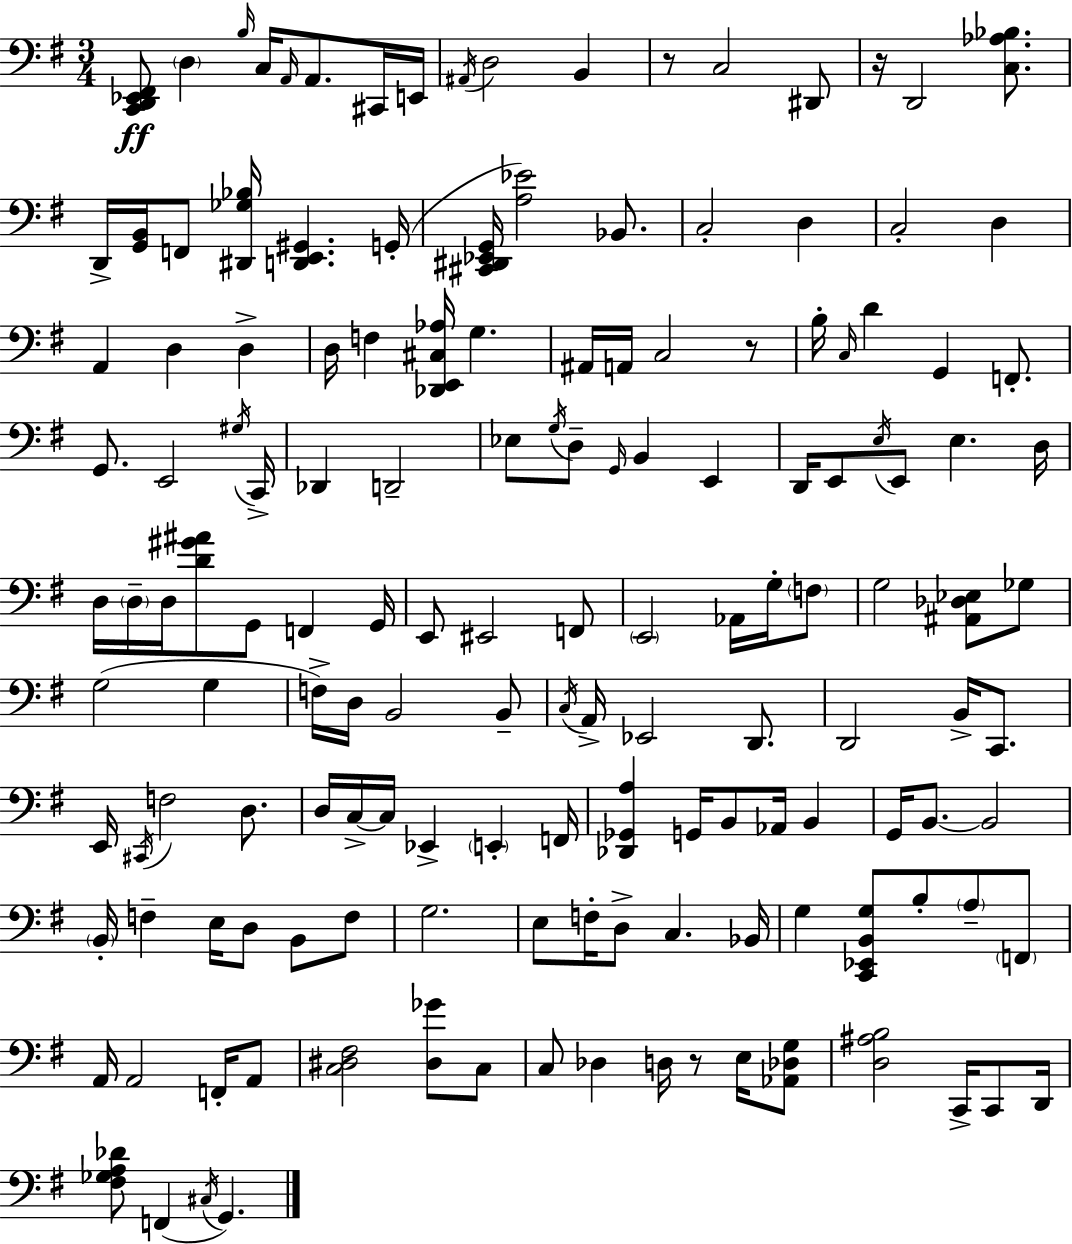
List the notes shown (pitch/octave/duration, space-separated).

[C2,D2,Eb2,F#2]/e D3/q {B3/s} C3/s {A2/s} A2/e. C#2/s E2/s {A#2/s} D3/h B2/q R/e C3/h D#2/e R/s D2/h [C3,Ab3,Bb3]/e. D2/s [G2,B2]/s F2/e [D#2,Gb3,Bb3]/s [D2,E2,G#2]/q. G2/s [C#2,D#2,Eb2,G2]/s [A3,Eb4]/h Bb2/e. C3/h D3/q C3/h D3/q A2/q D3/q D3/q D3/s F3/q [Db2,E2,C#3,Ab3]/s G3/q. A#2/s A2/s C3/h R/e B3/s {C3/s} D4/q G2/q F2/e. G2/e. E2/h {G#3/s} C2/s Db2/q D2/h Eb3/e {G3/s} D3/e {G2/s} B2/q E2/q D2/s E2/e {E3/s} E2/e E3/q. D3/s D3/s D3/s D3/s [D4,G#4,A#4]/e G2/e F2/q G2/s E2/e E#2/h F2/e E2/h Ab2/s G3/s F3/e G3/h [A#2,Db3,Eb3]/e Gb3/e G3/h G3/q F3/s D3/s B2/h B2/e {C3/s} A2/s Eb2/h D2/e. D2/h B2/s C2/e. E2/s {C#2/s} F3/h D3/e. D3/s C3/s C3/s Eb2/q E2/q F2/s [Db2,Gb2,A3]/q G2/s B2/e Ab2/s B2/q G2/s B2/e. B2/h B2/s F3/q E3/s D3/e B2/e F3/e G3/h. E3/e F3/s D3/e C3/q. Bb2/s G3/q [C2,Eb2,B2,G3]/e B3/e A3/e F2/e A2/s A2/h F2/s A2/e [C3,D#3,F#3]/h [D#3,Gb4]/e C3/e C3/e Db3/q D3/s R/e E3/s [Ab2,Db3,G3]/e [D3,A#3,B3]/h C2/s C2/e D2/s [F#3,Gb3,A3,Db4]/e F2/q {C#3/s} G2/q.